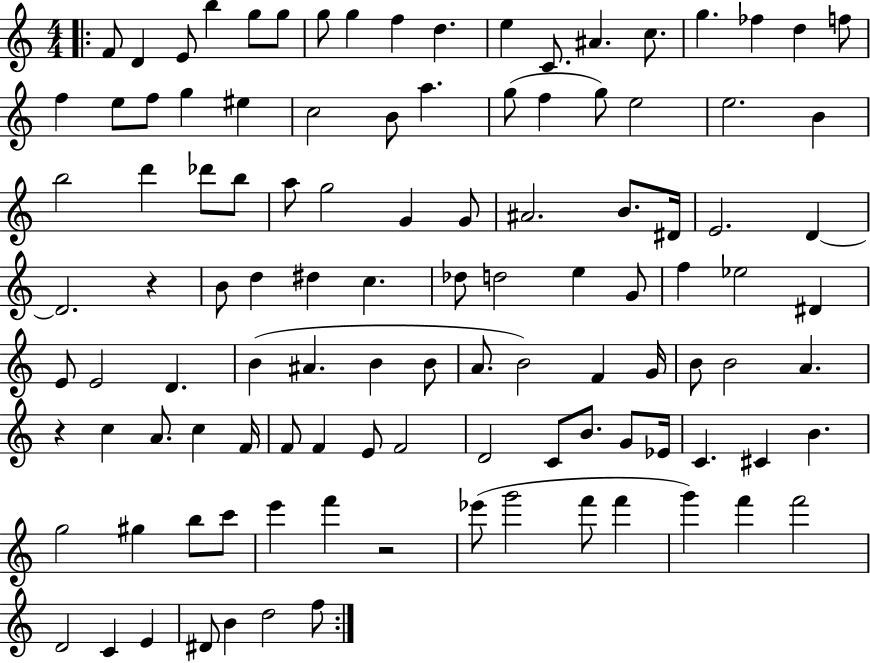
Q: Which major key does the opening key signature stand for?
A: C major